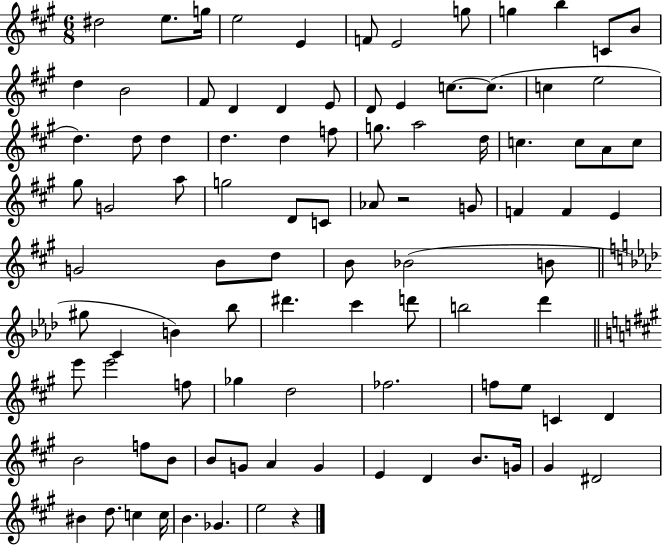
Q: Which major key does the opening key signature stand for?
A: A major